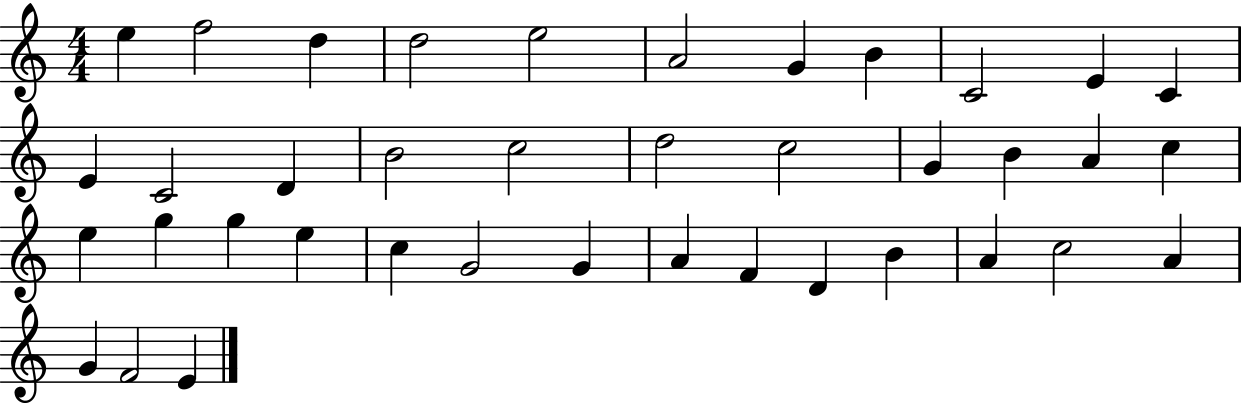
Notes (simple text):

E5/q F5/h D5/q D5/h E5/h A4/h G4/q B4/q C4/h E4/q C4/q E4/q C4/h D4/q B4/h C5/h D5/h C5/h G4/q B4/q A4/q C5/q E5/q G5/q G5/q E5/q C5/q G4/h G4/q A4/q F4/q D4/q B4/q A4/q C5/h A4/q G4/q F4/h E4/q